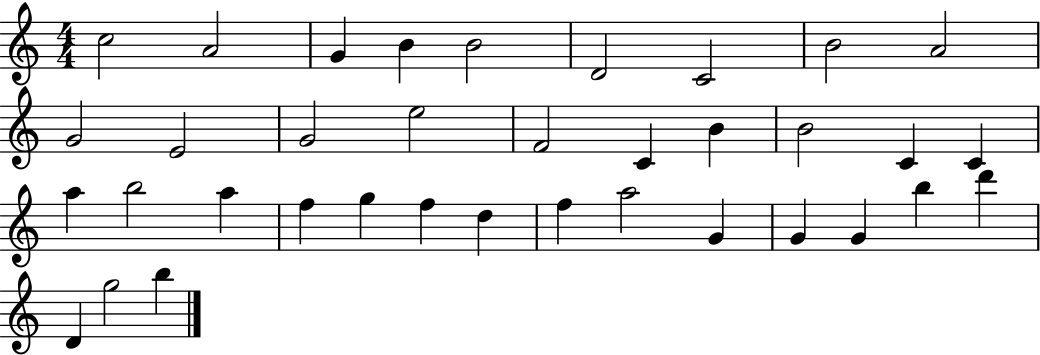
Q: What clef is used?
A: treble